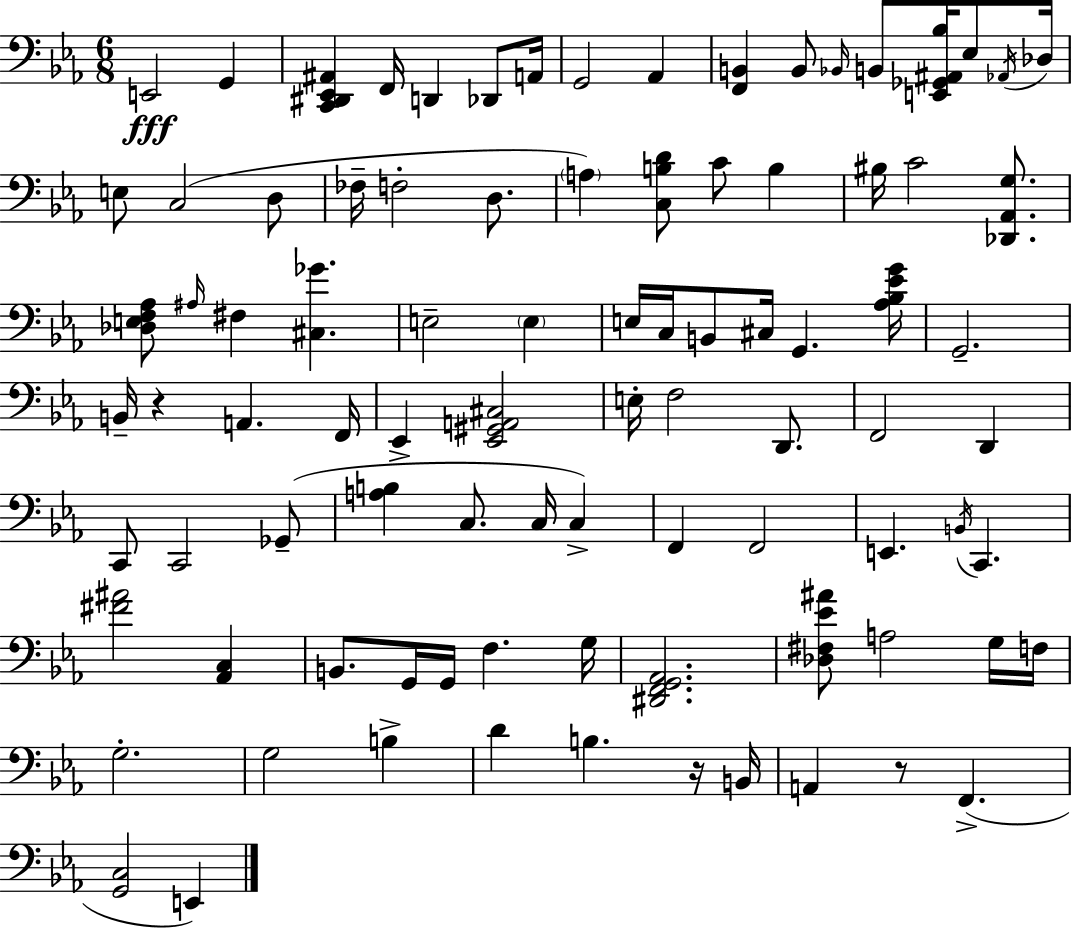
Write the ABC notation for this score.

X:1
T:
M:6/8
L:1/8
K:Eb clef=bass
!fff!=E,,4 G,,2 | [C,,^D,,E,,^A,,]2 F,,/2 =D,,2 _D,, =A,,/2 | G,,4 A,,2 | [F,,=B,,]2 =B,, {_B,,/2} =B,, [=E,,_G,,^A,,_B,]/2 _E, {/_A,,/2} _D,/2 |
=E, (C,4 D, | !tenuto!_F,/2 .=F,4 D,3/2 | =A,2) [C,=B,D] C =B,2 | ^B,/2 C4 [_D,,A,,G,]3/2 |
[_D,=E,F,A,] {^A,/2} ^F,2 [^C,_G]3 | !tenuto!=E,4 =E,2 | =E,/2 C,/2 =B,, ^C,/2 G,,3 [A,_B,_EG]/2 | !tenuto!G,,6 |
!tenuto!=B,,/2 z2 =A,,3 F,,/2 | !accent!E,,2 [E,,^G,,=A,,^C,]4 | .=E,/2 F,4 D,,3/2 | F,,4 D,,2 |
C,, C,,4 (!tenuto!_G,, | [=A,=B,]2 C,3/2 C,/2 !accent!C,2) | F,,2 F,,4 | =E,,3 {/=B,,/2} C,,3 |
[^F^A]4 [_A,,C,]2 | =B,,3/2 G,,/2 G,,/2 F,3 G,/2 | [^D,,F,,G,,A,,]6 | [_D,^F,E^A] =A,4 G,/2 =F,/2 |
.G,6 | G,4 !accent!=B,2 | D2 =B,3 z/2 =B,,/2 | =A,,2 z (!accent!F,,3 |
[G,,C,]4 =E,,2) |]